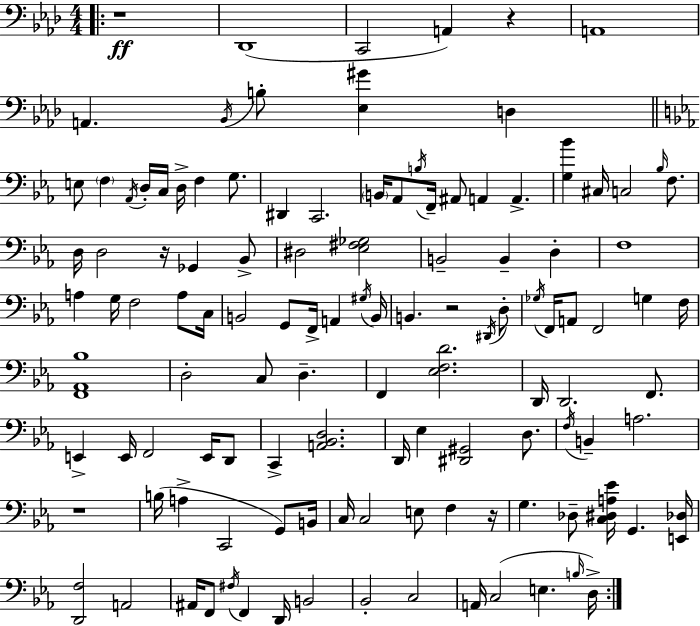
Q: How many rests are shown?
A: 6